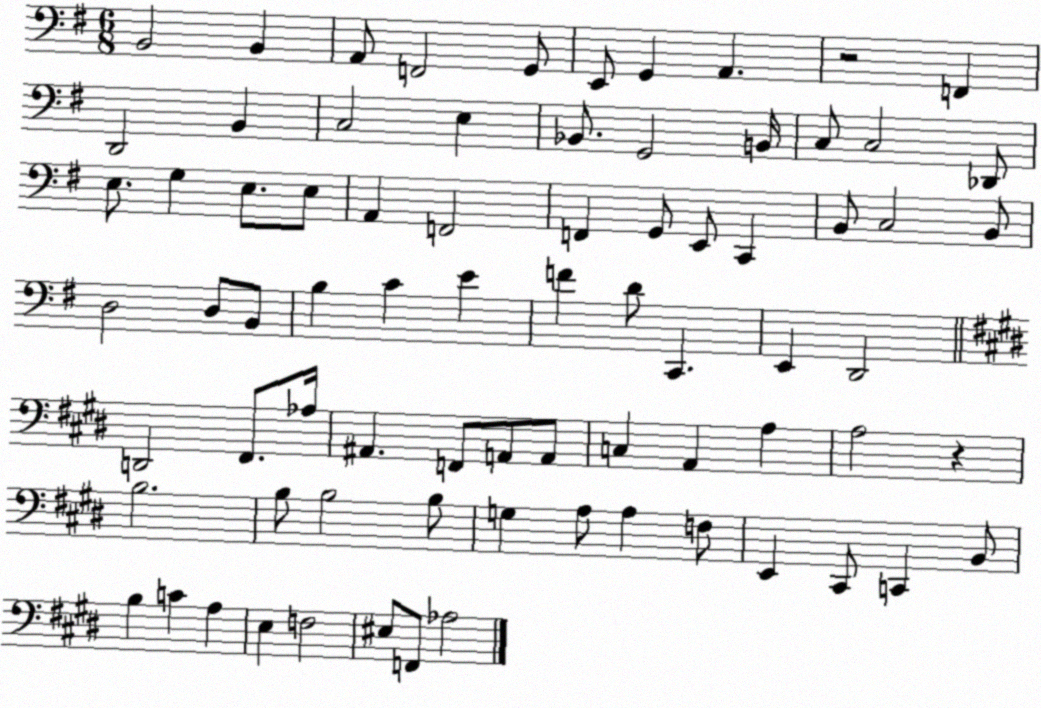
X:1
T:
M:6/8
L:1/8
K:G clef=bass
B,,4 B,,2 | A,, =F,,4 G,, | E,, G,,2 A,,3 | z4 =F,,2 |
D,,4 B,,2 | C,4 E,2 | _B,,3/2 G,,4 =B,,/2 | C, C,4 _D,, |
E,3/2 G,2 E,3/2 E, | A,,2 =F,,4 | =F,,2 G,, E,, C,,2 | B,, C,4 B,, |
D,4 D, B,, | B,2 C2 E2 | =F2 D C,,3 | E,,2 D,,4 ||
K:E clef=bass
=D,,4 F,,3/2 _A,/2 | ^A,,3 =F,, =A,, =A,, | =C,2 A,,2 A,2 | A,4 z2 |
B,6 | B, B,4 B, | =G,2 A, A,2 =F, | E,,2 C,, =C,,2 B,, |
B,2 =C2 A,2 | E,2 =F,4 | ^E, =F,, _A,4 |]